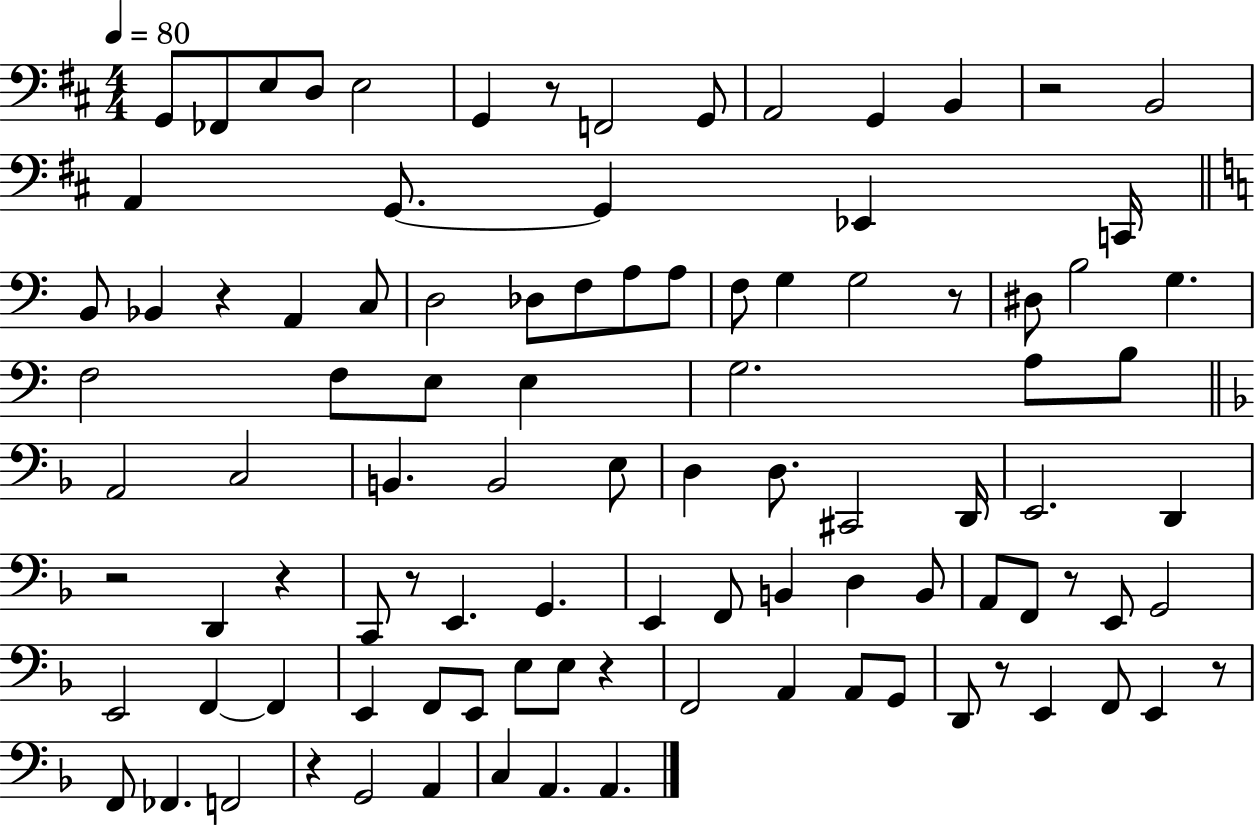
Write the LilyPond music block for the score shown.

{
  \clef bass
  \numericTimeSignature
  \time 4/4
  \key d \major
  \tempo 4 = 80
  g,8 fes,8 e8 d8 e2 | g,4 r8 f,2 g,8 | a,2 g,4 b,4 | r2 b,2 | \break a,4 g,8.~ g,4 ees,4 c,16 | \bar "||" \break \key c \major b,8 bes,4 r4 a,4 c8 | d2 des8 f8 a8 a8 | f8 g4 g2 r8 | dis8 b2 g4. | \break f2 f8 e8 e4 | g2. a8 b8 | \bar "||" \break \key f \major a,2 c2 | b,4. b,2 e8 | d4 d8. cis,2 d,16 | e,2. d,4 | \break r2 d,4 r4 | c,8 r8 e,4. g,4. | e,4 f,8 b,4 d4 b,8 | a,8 f,8 r8 e,8 g,2 | \break e,2 f,4~ f,4 | e,4 f,8 e,8 e8 e8 r4 | f,2 a,4 a,8 g,8 | d,8 r8 e,4 f,8 e,4 r8 | \break f,8 fes,4. f,2 | r4 g,2 a,4 | c4 a,4. a,4. | \bar "|."
}